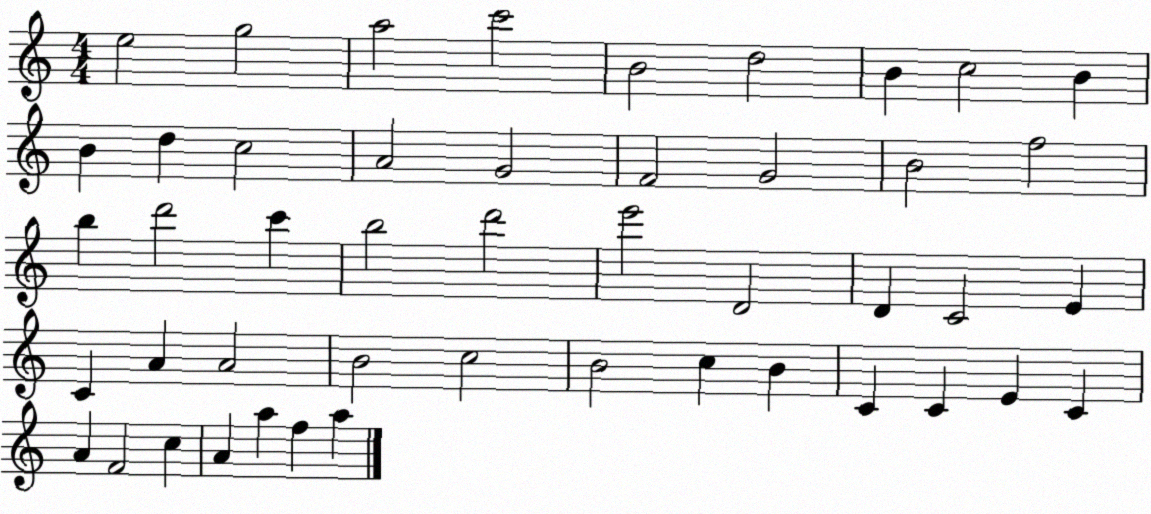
X:1
T:
M:4/4
L:1/8
K:C
e4 g4 | a4 c'4 | B4 d4 | B2 c4 B2 |
B2 d2 c4 | A4 G4 | F4 G4 | B4 f4 |
b2 d'4 c'2 | b4 d'4 | e'4 D4 | D2 C4 E2 |
C2 A2 A4 | B4 c4 | B4 c2 B2 | C2 C2 E2 C2 |
A2 F4 c2 | A2 a2 f2 a2 |]